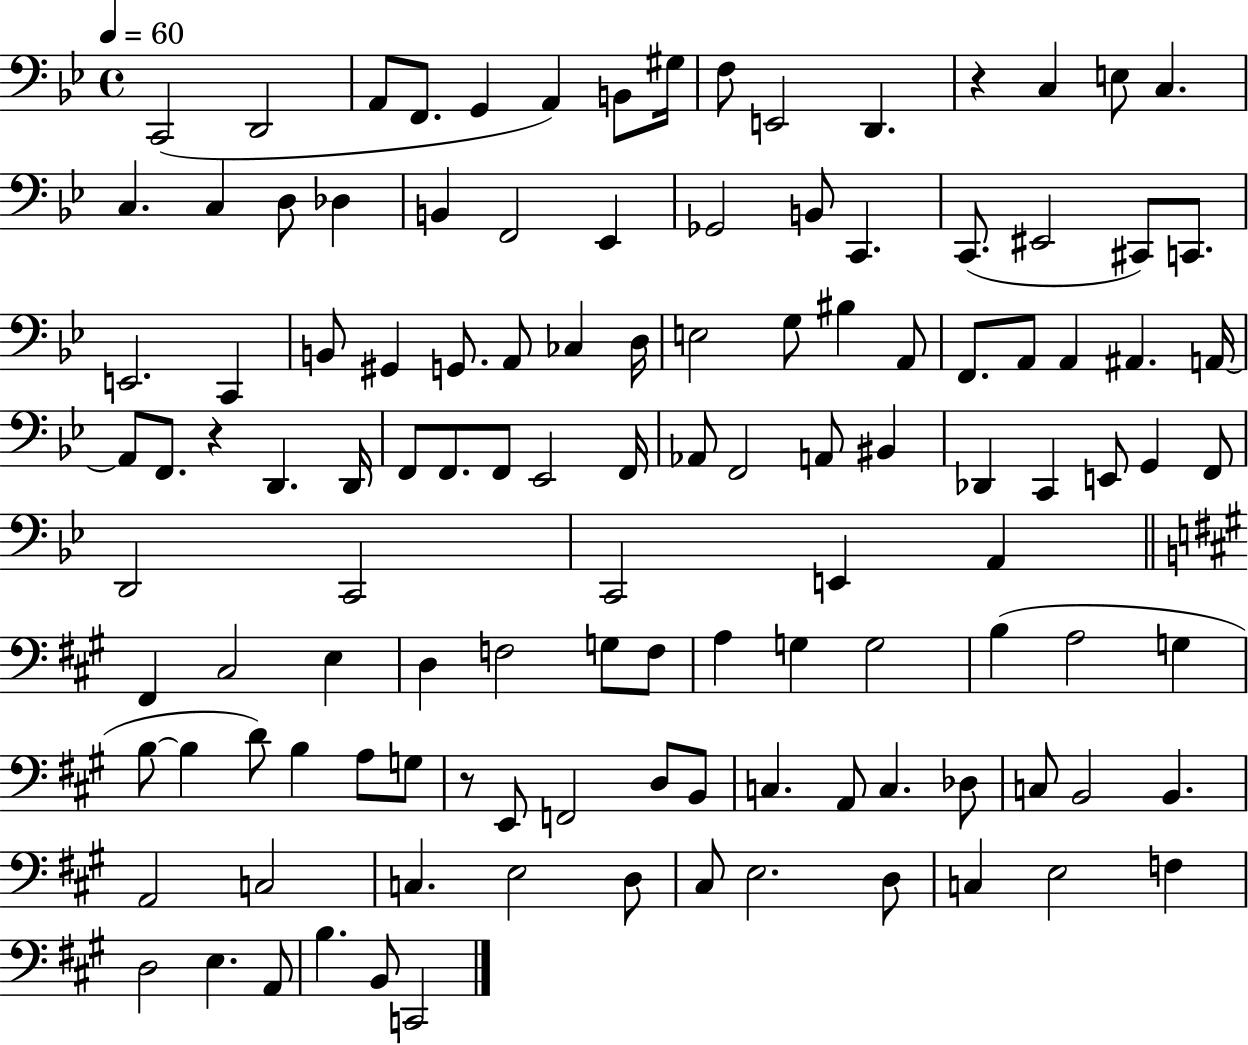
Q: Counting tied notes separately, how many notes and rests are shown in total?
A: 118